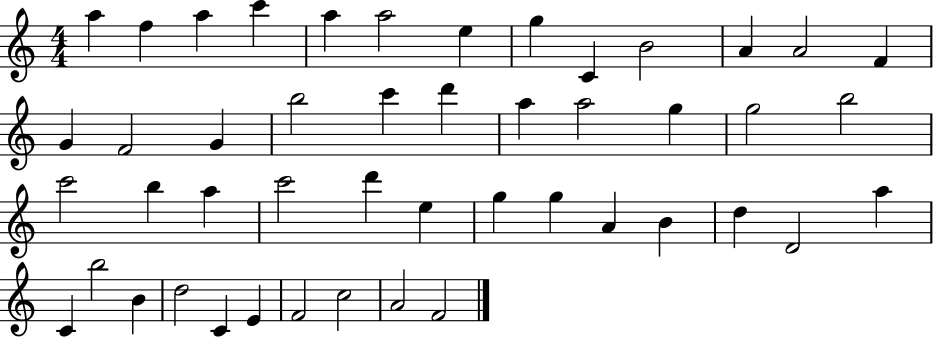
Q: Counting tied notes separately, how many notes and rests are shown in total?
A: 47